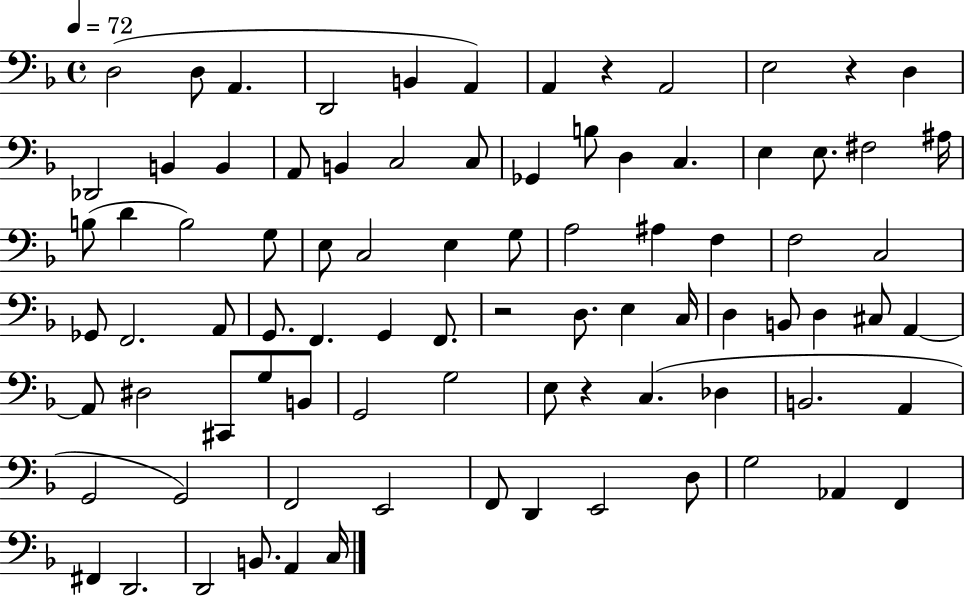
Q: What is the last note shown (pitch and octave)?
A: C3